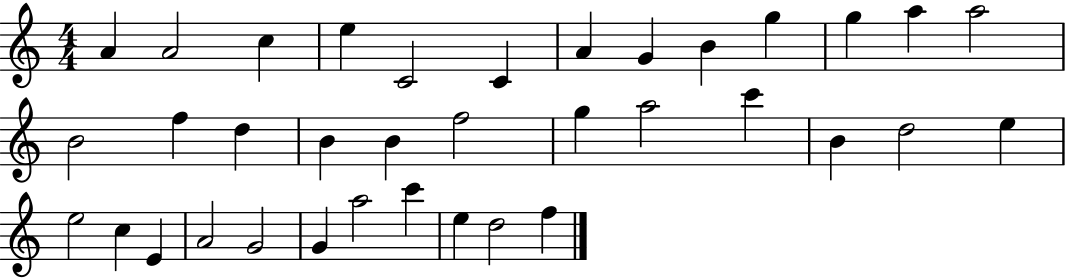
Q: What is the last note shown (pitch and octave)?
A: F5